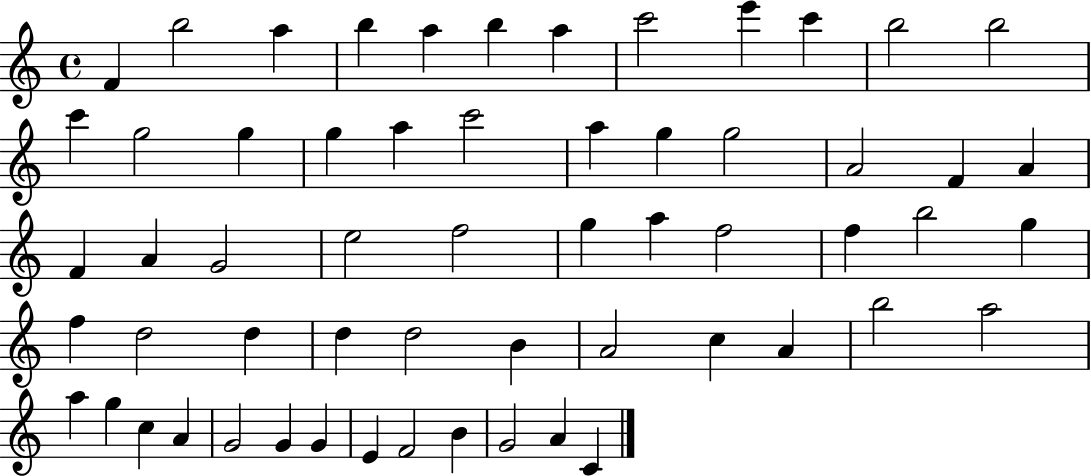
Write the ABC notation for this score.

X:1
T:
M:C
L:1/8
K:C
F2 b4 a2 | b2 a2 b2 a2 | c'4 e'2 c'2 | b4 b4 |
c'2 g4 g2 | g2 a2 c'4 | a2 g2 g4 | A4 F2 A2 |
F2 A2 G4 | e4 f4 | g2 a2 f4 | f2 b4 g2 |
f2 d4 d2 | d2 d4 B2 | A4 c2 A2 | b4 a4 |
a2 g2 c2 A2 | G4 G2 G2 | E2 F4 B2 | G4 A2 C2 |]